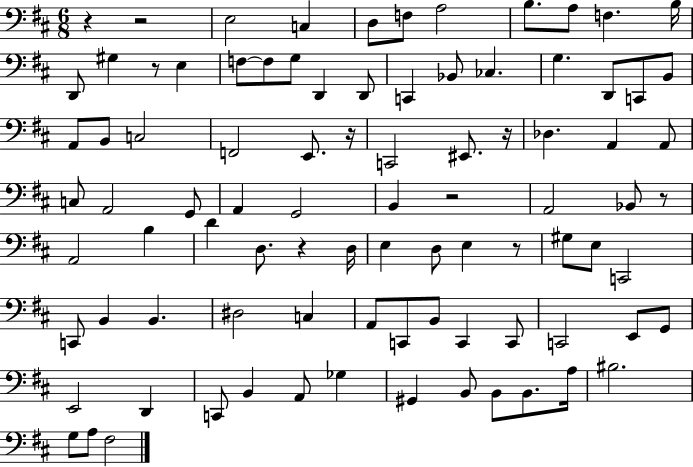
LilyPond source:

{
  \clef bass
  \numericTimeSignature
  \time 6/8
  \key d \major
  r4 r2 | e2 c4 | d8 f8 a2 | b8. a8 f4. b16 | \break d,8 gis4 r8 e4 | f8~ f8 g8 d,4 d,8 | c,4 bes,8 ces4. | g4. d,8 c,8 b,8 | \break a,8 b,8 c2 | f,2 e,8. r16 | c,2 eis,8. r16 | des4. a,4 a,8 | \break c8 a,2 g,8 | a,4 g,2 | b,4 r2 | a,2 bes,8 r8 | \break a,2 b4 | d'4 d8. r4 d16 | e4 d8 e4 r8 | gis8 e8 c,2 | \break c,8 b,4 b,4. | dis2 c4 | a,8 c,8 b,8 c,4 c,8 | c,2 e,8 g,8 | \break e,2 d,4 | c,8 b,4 a,8 ges4 | gis,4 b,8 b,8 b,8. a16 | bis2. | \break g8 a8 fis2 | \bar "|."
}